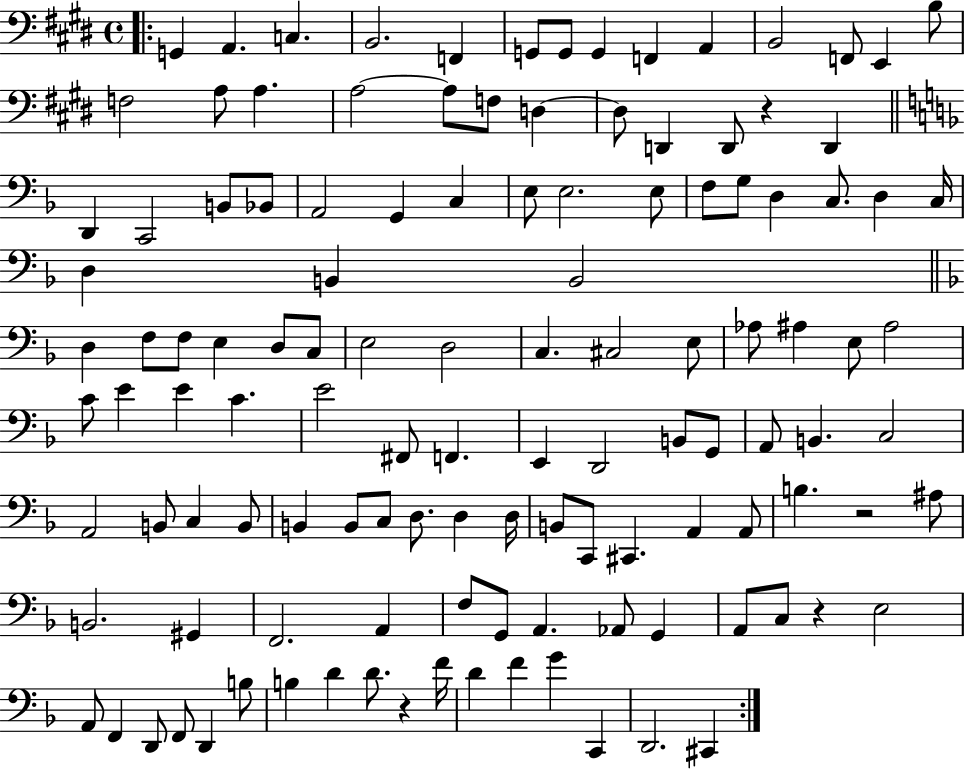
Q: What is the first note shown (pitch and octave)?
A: G2